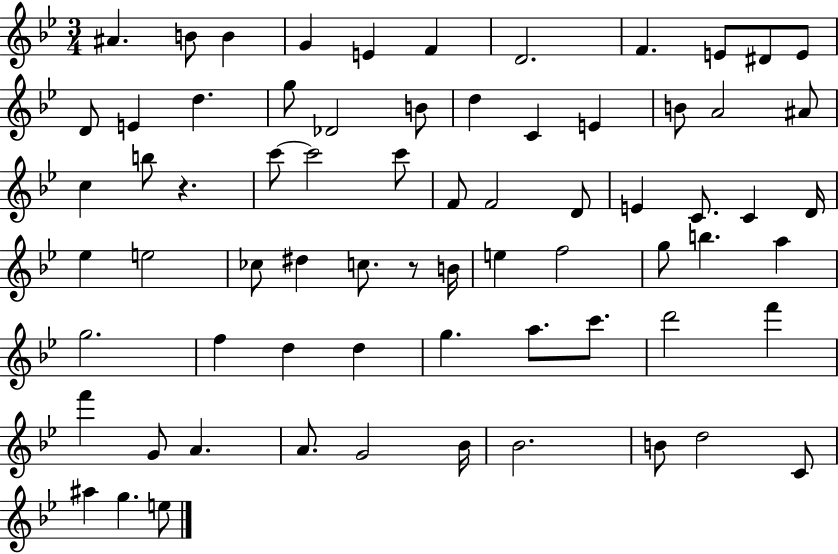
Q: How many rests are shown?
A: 2